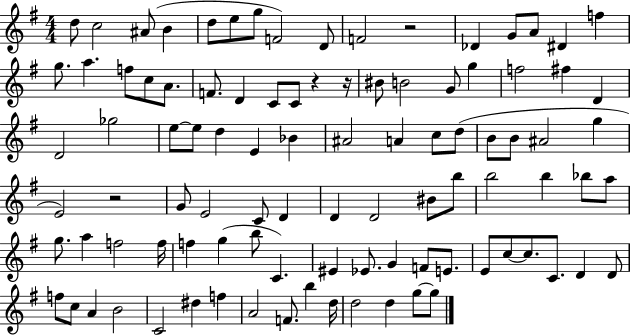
D5/e C5/h A#4/e B4/q D5/e E5/e G5/e F4/h D4/e F4/h R/h Db4/q G4/e A4/e D#4/q F5/q G5/e. A5/q. F5/e C5/e A4/e. F4/e. D4/q C4/e C4/e R/q R/s B#4/e B4/h G4/e G5/q F5/h F#5/q D4/q D4/h Gb5/h E5/e E5/e D5/q E4/q Bb4/q A#4/h A4/q C5/e D5/e B4/e B4/e A#4/h G5/q E4/h R/h G4/e E4/h C4/e D4/q D4/q D4/h B#4/e B5/e B5/h B5/q Bb5/e A5/e G5/e. A5/q F5/h F5/s F5/q G5/q B5/e C4/q. E#4/q Eb4/e. G4/q F4/e E4/e. E4/e C5/e C5/e. C4/e. D4/q D4/e F5/e C5/e A4/q B4/h C4/h D#5/q F5/q A4/h F4/e. B5/q D5/s D5/h D5/q G5/e G5/e